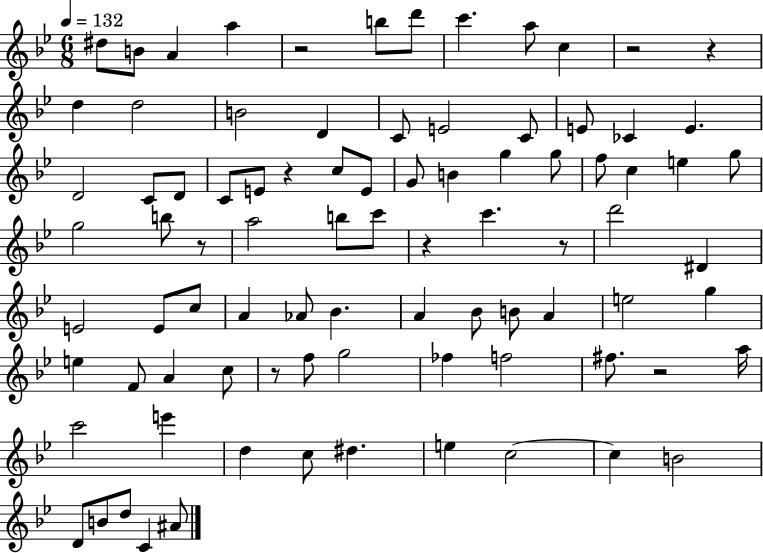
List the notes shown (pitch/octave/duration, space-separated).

D#5/e B4/e A4/q A5/q R/h B5/e D6/e C6/q. A5/e C5/q R/h R/q D5/q D5/h B4/h D4/q C4/e E4/h C4/e E4/e Cb4/q E4/q. D4/h C4/e D4/e C4/e E4/e R/q C5/e E4/e G4/e B4/q G5/q G5/e F5/e C5/q E5/q G5/e G5/h B5/e R/e A5/h B5/e C6/e R/q C6/q. R/e D6/h D#4/q E4/h E4/e C5/e A4/q Ab4/e Bb4/q. A4/q Bb4/e B4/e A4/q E5/h G5/q E5/q F4/e A4/q C5/e R/e F5/e G5/h Fb5/q F5/h F#5/e. R/h A5/s C6/h E6/q D5/q C5/e D#5/q. E5/q C5/h C5/q B4/h D4/e B4/e D5/e C4/q A#4/e